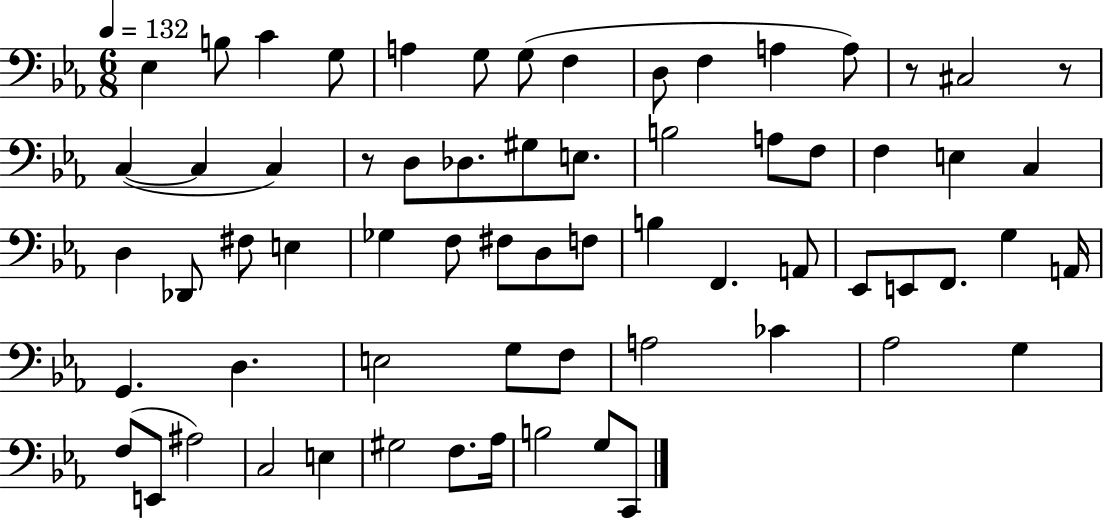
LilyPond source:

{
  \clef bass
  \numericTimeSignature
  \time 6/8
  \key ees \major
  \tempo 4 = 132
  ees4 b8 c'4 g8 | a4 g8 g8( f4 | d8 f4 a4 a8) | r8 cis2 r8 | \break c4~( c4 c4) | r8 d8 des8. gis8 e8. | b2 a8 f8 | f4 e4 c4 | \break d4 des,8 fis8 e4 | ges4 f8 fis8 d8 f8 | b4 f,4. a,8 | ees,8 e,8 f,8. g4 a,16 | \break g,4. d4. | e2 g8 f8 | a2 ces'4 | aes2 g4 | \break f8( e,8 ais2) | c2 e4 | gis2 f8. aes16 | b2 g8 c,8 | \break \bar "|."
}